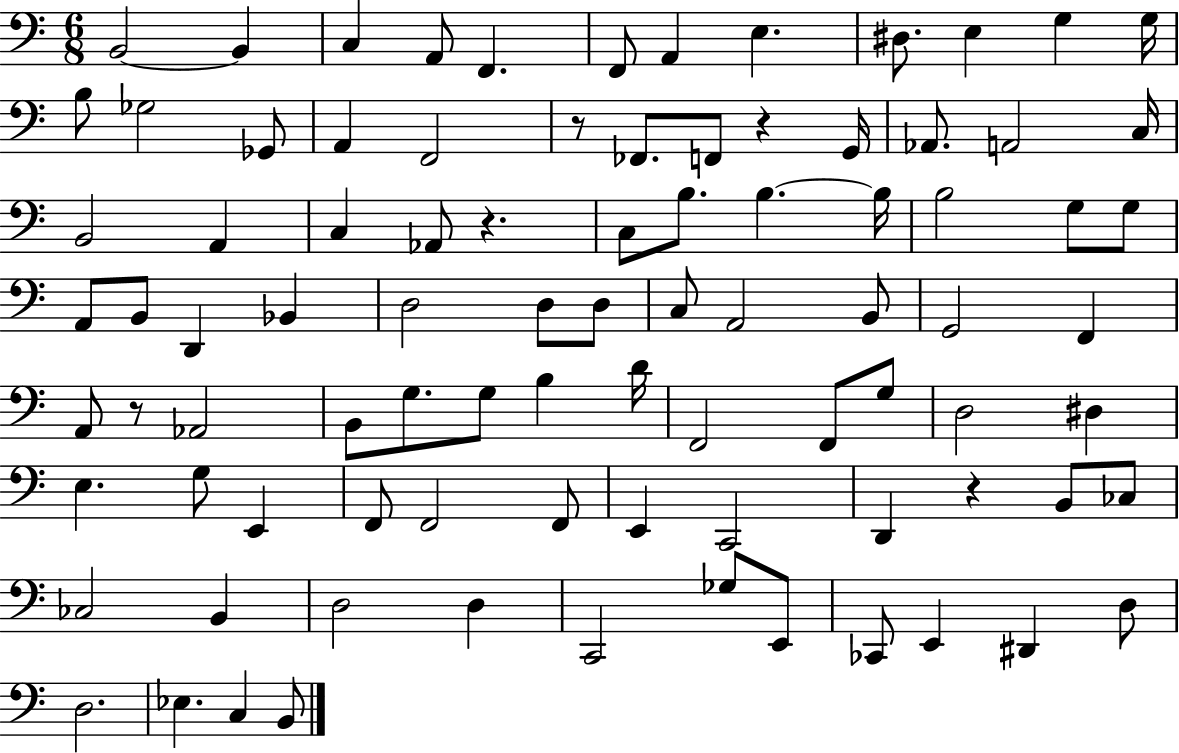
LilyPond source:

{
  \clef bass
  \numericTimeSignature
  \time 6/8
  \key c \major
  b,2~ b,4 | c4 a,8 f,4. | f,8 a,4 e4. | dis8. e4 g4 g16 | \break b8 ges2 ges,8 | a,4 f,2 | r8 fes,8. f,8 r4 g,16 | aes,8. a,2 c16 | \break b,2 a,4 | c4 aes,8 r4. | c8 b8. b4.~ b16 | b2 g8 g8 | \break a,8 b,8 d,4 bes,4 | d2 d8 d8 | c8 a,2 b,8 | g,2 f,4 | \break a,8 r8 aes,2 | b,8 g8. g8 b4 d'16 | f,2 f,8 g8 | d2 dis4 | \break e4. g8 e,4 | f,8 f,2 f,8 | e,4 c,2 | d,4 r4 b,8 ces8 | \break ces2 b,4 | d2 d4 | c,2 ges8 e,8 | ces,8 e,4 dis,4 d8 | \break d2. | ees4. c4 b,8 | \bar "|."
}